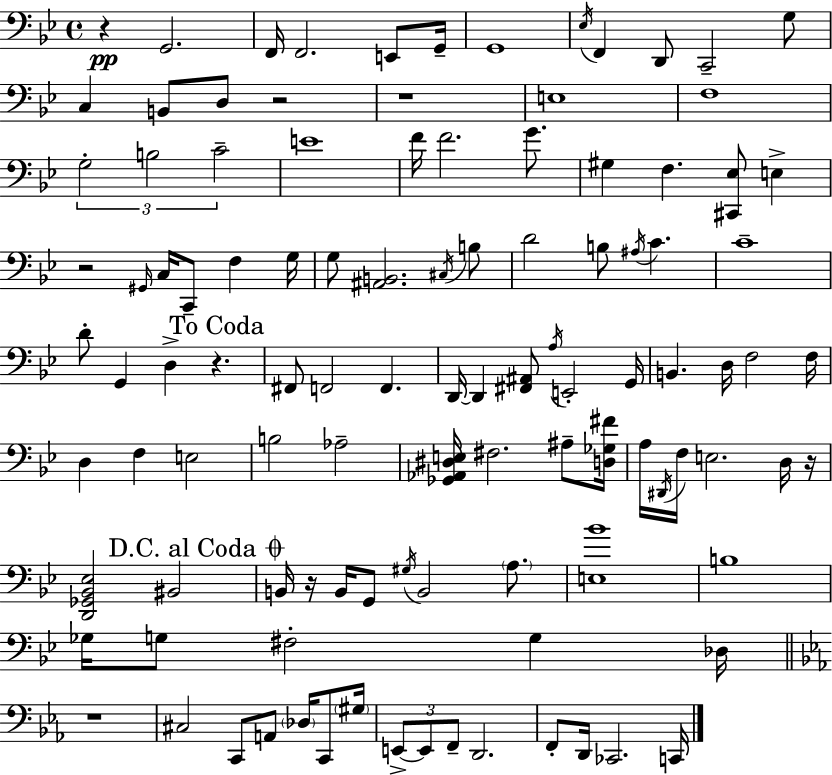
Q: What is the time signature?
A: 4/4